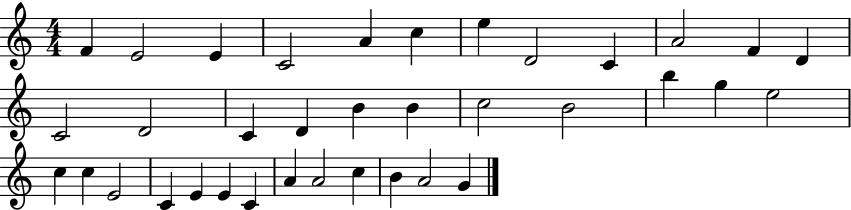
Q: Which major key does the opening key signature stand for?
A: C major